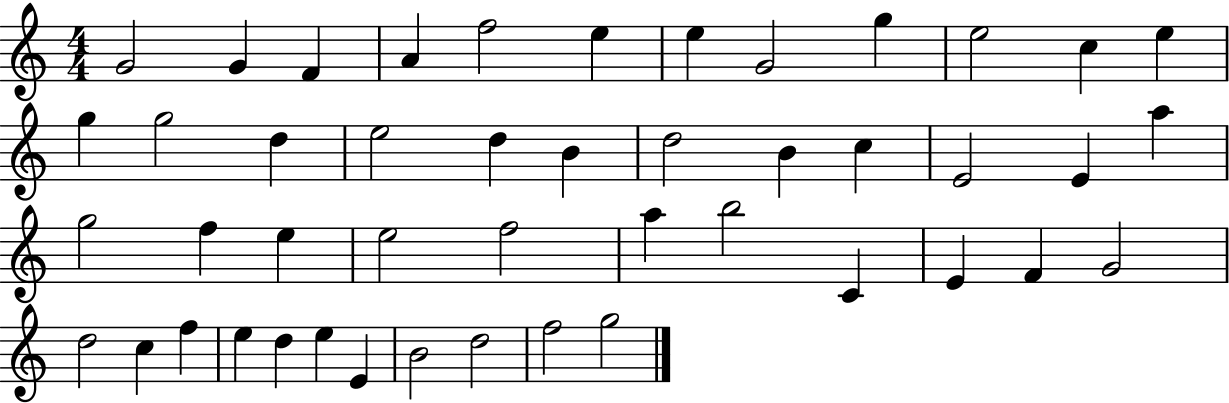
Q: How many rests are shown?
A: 0